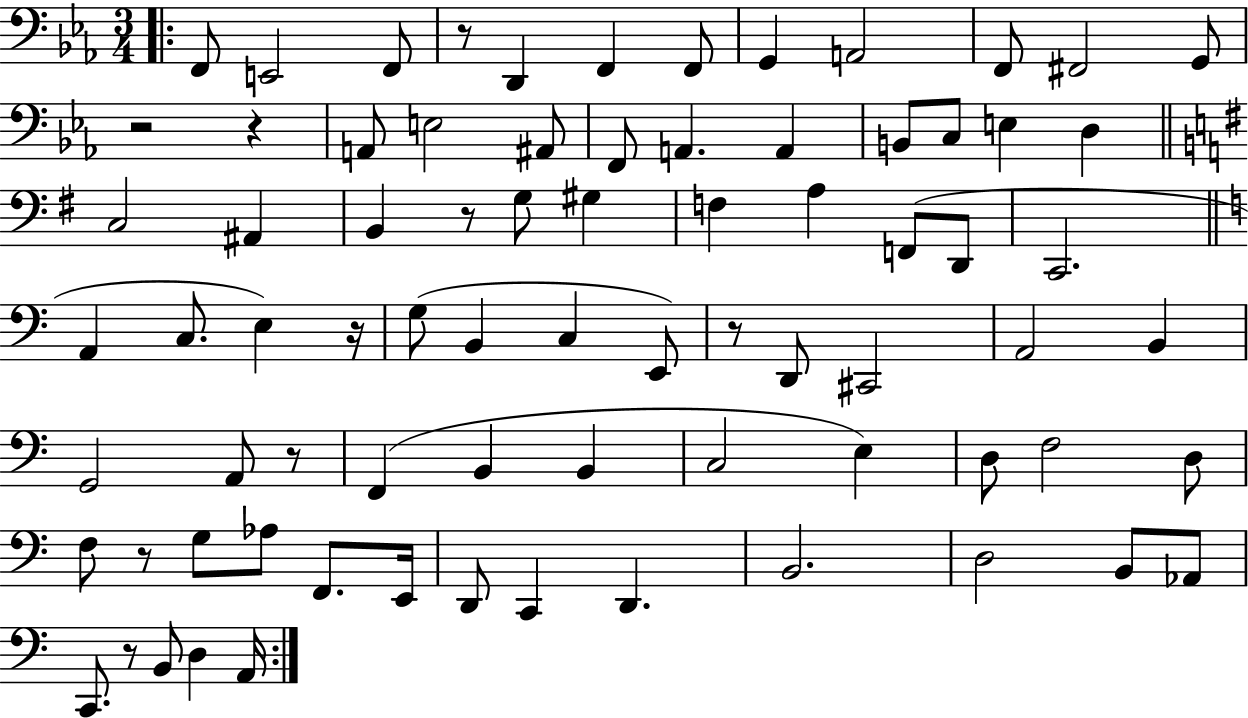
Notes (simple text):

F2/e E2/h F2/e R/e D2/q F2/q F2/e G2/q A2/h F2/e F#2/h G2/e R/h R/q A2/e E3/h A#2/e F2/e A2/q. A2/q B2/e C3/e E3/q D3/q C3/h A#2/q B2/q R/e G3/e G#3/q F3/q A3/q F2/e D2/e C2/h. A2/q C3/e. E3/q R/s G3/e B2/q C3/q E2/e R/e D2/e C#2/h A2/h B2/q G2/h A2/e R/e F2/q B2/q B2/q C3/h E3/q D3/e F3/h D3/e F3/e R/e G3/e Ab3/e F2/e. E2/s D2/e C2/q D2/q. B2/h. D3/h B2/e Ab2/e C2/e. R/e B2/e D3/q A2/s